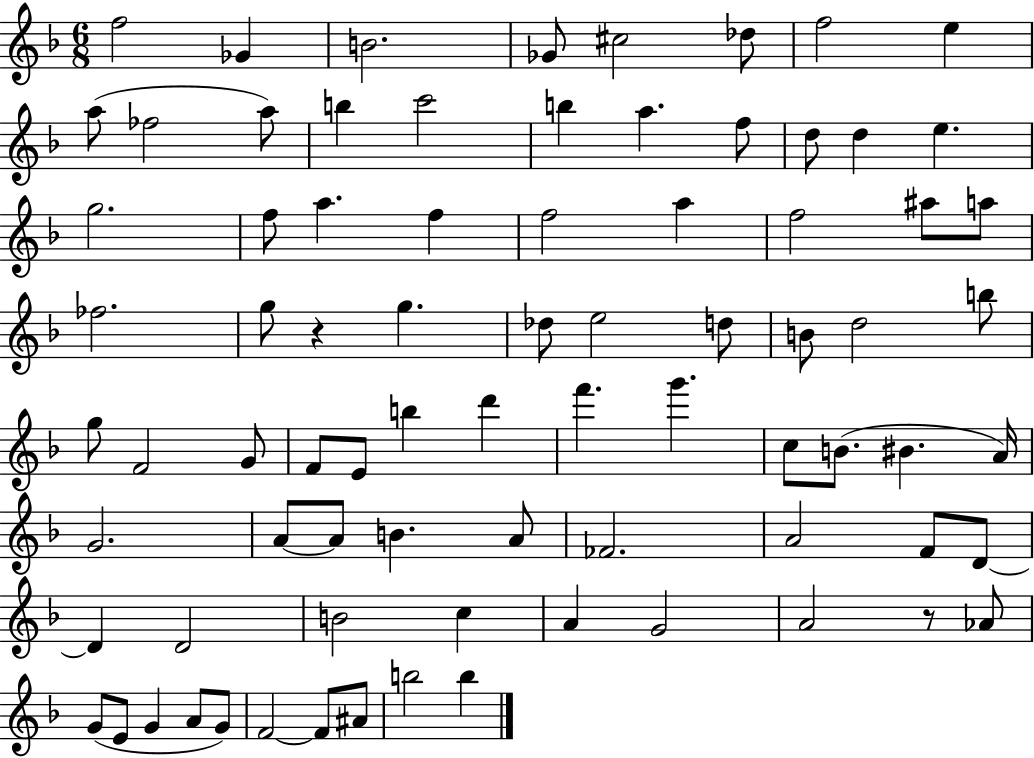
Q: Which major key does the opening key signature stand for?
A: F major